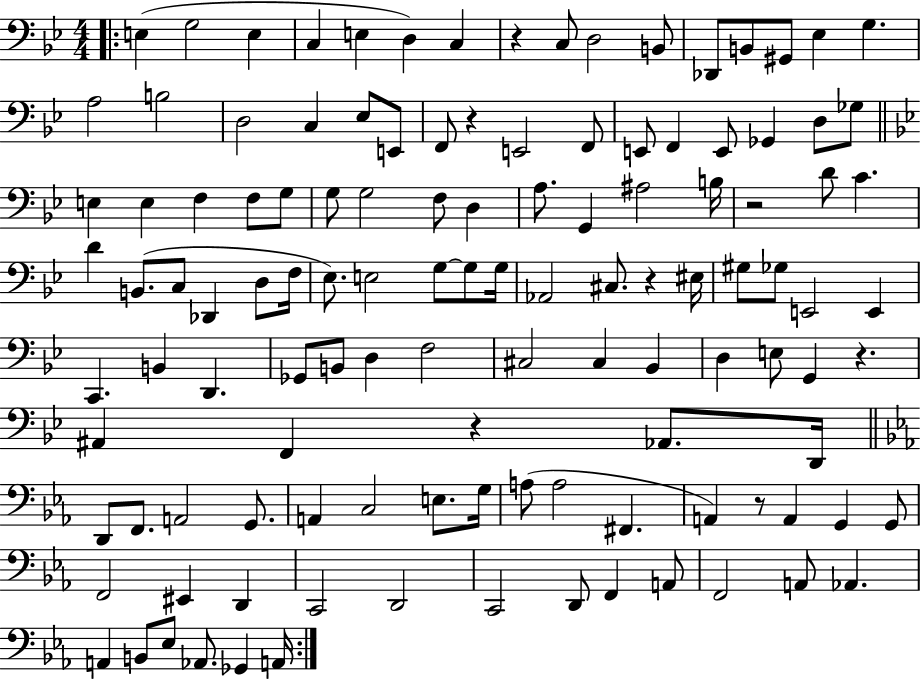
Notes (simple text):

E3/q G3/h E3/q C3/q E3/q D3/q C3/q R/q C3/e D3/h B2/e Db2/e B2/e G#2/e Eb3/q G3/q. A3/h B3/h D3/h C3/q Eb3/e E2/e F2/e R/q E2/h F2/e E2/e F2/q E2/e Gb2/q D3/e Gb3/e E3/q E3/q F3/q F3/e G3/e G3/e G3/h F3/e D3/q A3/e. G2/q A#3/h B3/s R/h D4/e C4/q. D4/q B2/e. C3/e Db2/q D3/e F3/s Eb3/e. E3/h G3/e G3/e G3/s Ab2/h C#3/e. R/q E#3/s G#3/e Gb3/e E2/h E2/q C2/q. B2/q D2/q. Gb2/e B2/e D3/q F3/h C#3/h C#3/q Bb2/q D3/q E3/e G2/q R/q. A#2/q F2/q R/q Ab2/e. D2/s D2/e F2/e. A2/h G2/e. A2/q C3/h E3/e. G3/s A3/e A3/h F#2/q. A2/q R/e A2/q G2/q G2/e F2/h E#2/q D2/q C2/h D2/h C2/h D2/e F2/q A2/e F2/h A2/e Ab2/q. A2/q B2/e Eb3/e Ab2/e. Gb2/q A2/s